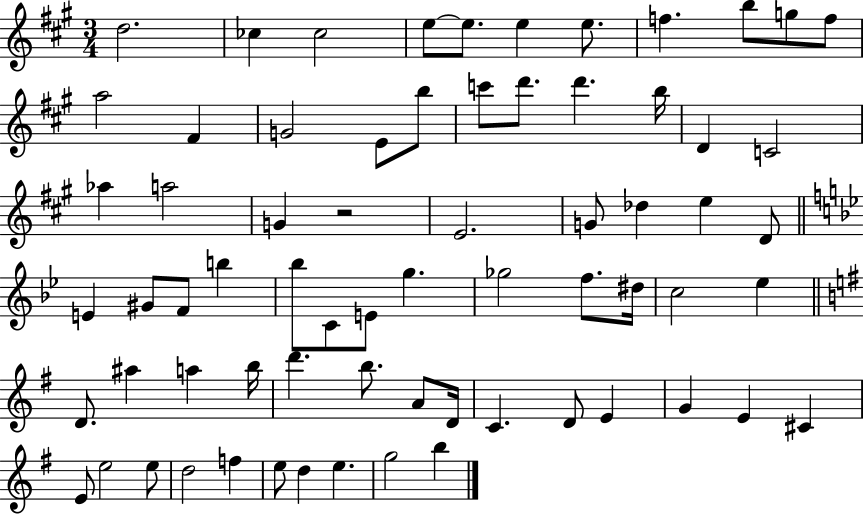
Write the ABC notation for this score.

X:1
T:
M:3/4
L:1/8
K:A
d6 | _c2 _c4 | e- e3/2 e2 e3/2 | =f3 b =g =f |
a4 F2 | =G4 E b | =c' d'3/2 d'3 b/2 | D2 =C4 |
_a2 =a4 | =G2 z4 | E6 | =G _d2 e2 =D ||
K:Bb
=E2 ^G F =b2 | b C =E g3 | _g4 f3/2 ^d/2 | c4 e2 ||
K:G
D3/2 ^a2 =a2 b/2 | d'3 b3/2 A D/2 | C3 D E2 | G2 E2 ^C2 |
E e4 e | d4 =f2 | e d2 e3 | g4 b2 |]